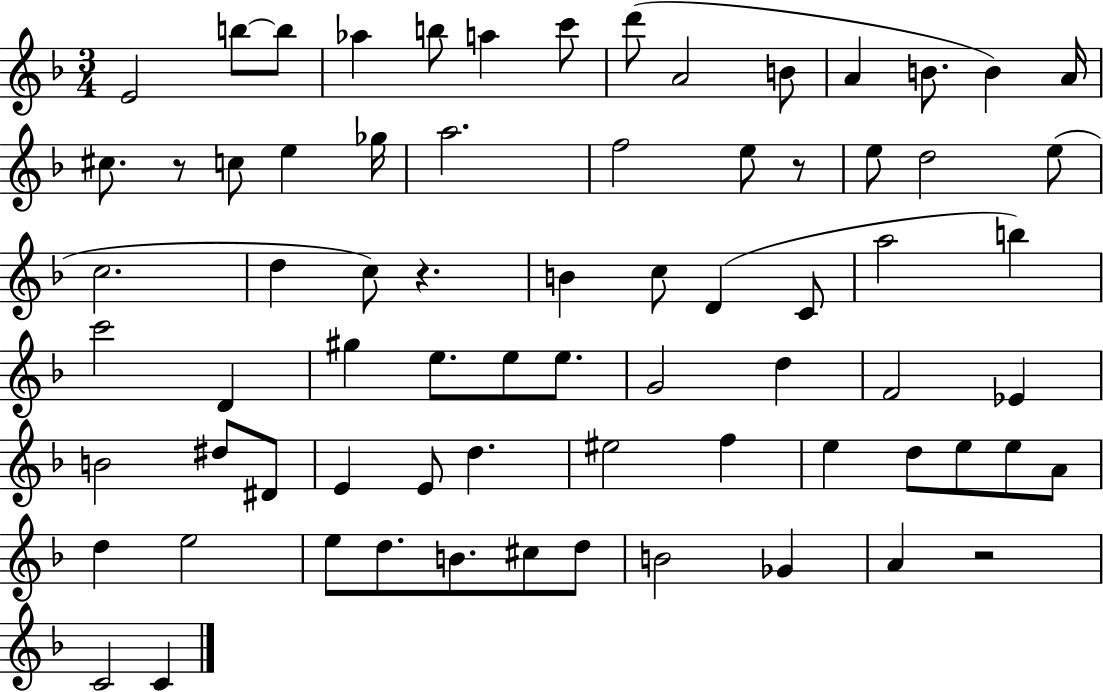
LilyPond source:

{
  \clef treble
  \numericTimeSignature
  \time 3/4
  \key f \major
  e'2 b''8~ b''8 | aes''4 b''8 a''4 c'''8 | d'''8( a'2 b'8 | a'4 b'8. b'4) a'16 | \break cis''8. r8 c''8 e''4 ges''16 | a''2. | f''2 e''8 r8 | e''8 d''2 e''8( | \break c''2. | d''4 c''8) r4. | b'4 c''8 d'4( c'8 | a''2 b''4) | \break c'''2 d'4 | gis''4 e''8. e''8 e''8. | g'2 d''4 | f'2 ees'4 | \break b'2 dis''8 dis'8 | e'4 e'8 d''4. | eis''2 f''4 | e''4 d''8 e''8 e''8 a'8 | \break d''4 e''2 | e''8 d''8. b'8. cis''8 d''8 | b'2 ges'4 | a'4 r2 | \break c'2 c'4 | \bar "|."
}